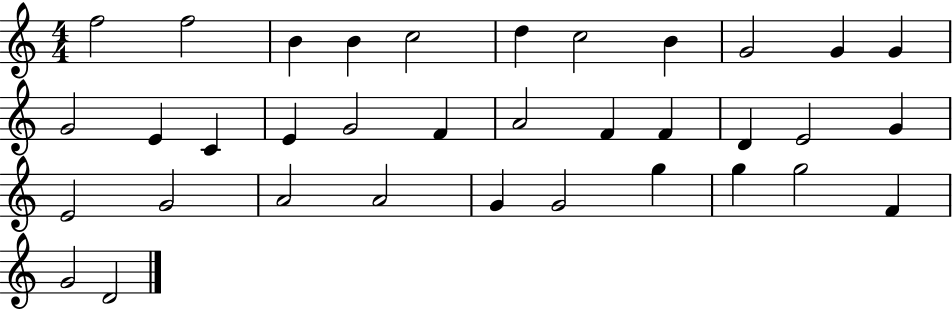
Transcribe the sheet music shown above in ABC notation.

X:1
T:
M:4/4
L:1/8
K:C
f4 f4 | B2 B2 c4 | d2 c4 B2 | G4 G2 G2 |
G4 E2 C2 | E2 G4 F2 | A4 F2 F2 | D2 E4 G2 |
E4 G4 | A4 A4 | G2 G4 g2 | g2 g4 F2 |
G4 D4 |]